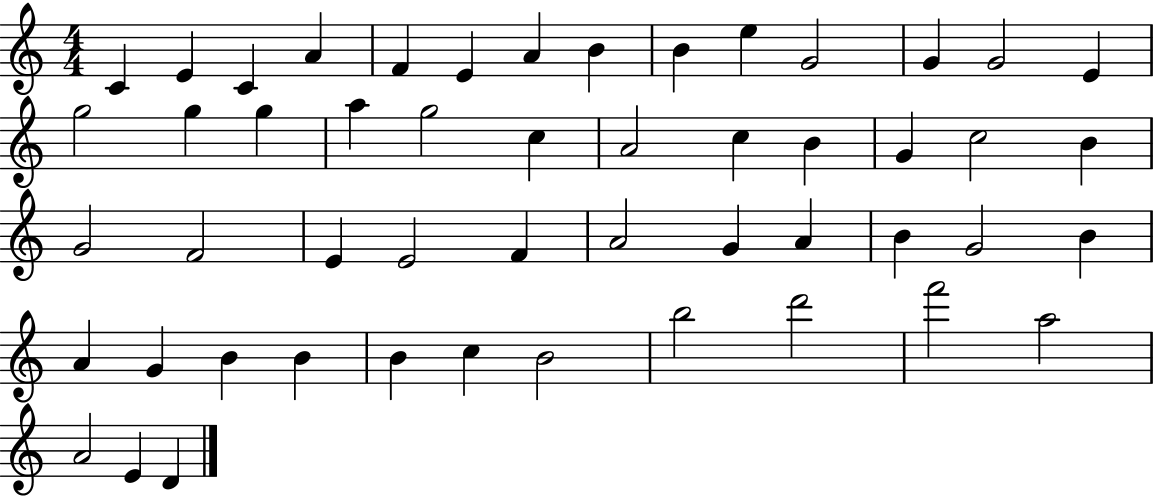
X:1
T:
M:4/4
L:1/8
K:C
C2 E2 C2 A2 | F2 E2 A2 B2 | B2 e2 G4 | G2 G4 E2 |
g4 g2 g2 | a2 g4 c2 | A4 c2 B2 | G2 c4 B2 |
G4 F4 | E2 E4 F2 | A4 G2 A2 | B2 G4 B2 |
A2 G2 B2 B2 | B2 c2 B4 | b4 d'4 | f'4 a4 |
A4 E2 D2 |]